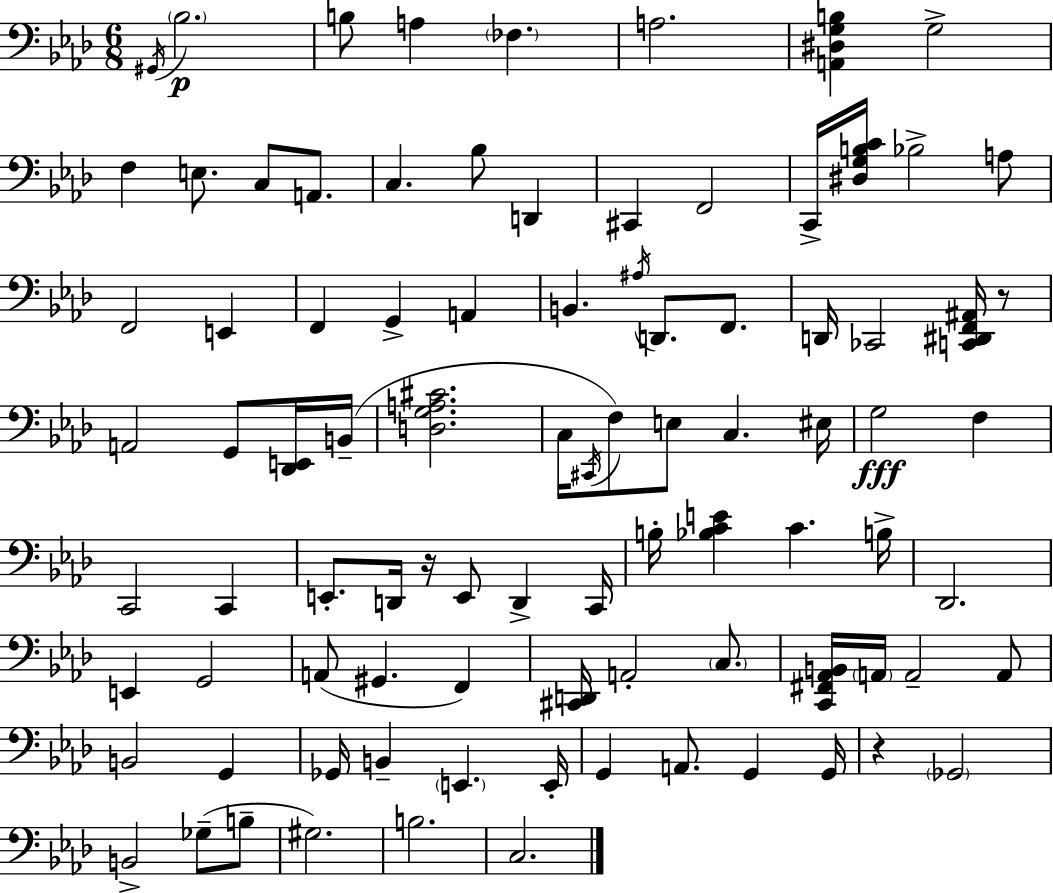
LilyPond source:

{
  \clef bass
  \numericTimeSignature
  \time 6/8
  \key aes \major
  \acciaccatura { gis,16 }\p \parenthesize bes2. | b8 a4 \parenthesize fes4. | a2. | <a, dis g b>4 g2-> | \break f4 e8. c8 a,8. | c4. bes8 d,4 | cis,4 f,2 | c,16-> <dis g b c'>16 bes2-> a8 | \break f,2 e,4 | f,4 g,4-> a,4 | b,4. \acciaccatura { ais16 } d,8. f,8. | d,16 ces,2 <c, dis, f, ais,>16 r8 | \break a,2 g,8 <des, e,>16 b,16--( | <d g a cis'>2. | c16 \acciaccatura { cis,16 } f8) e8 c4. eis16 | g2\fff f4 | \break c,2 c,4 | e,8.-. d,16 r16 e,8 d,4-> c,16 | b16-. <bes c' e'>4 c'4. b16-> | des,2. | \break e,4 g,2 | a,8( gis,4. f,4) | <cis, d,>16 a,2-. \parenthesize c8. | <c, fis, aes, b,>16 \parenthesize a,16 a,2-- a,8 | \break b,2 g,4 | ges,16 b,4-- \parenthesize e,4. e,16-. | g,4 a,8. g,4 g,16 | r4 \parenthesize ges,2 | \break b,2-> ges8--( b8-- | gis2.) | b2. | c2. | \break \bar "|."
}